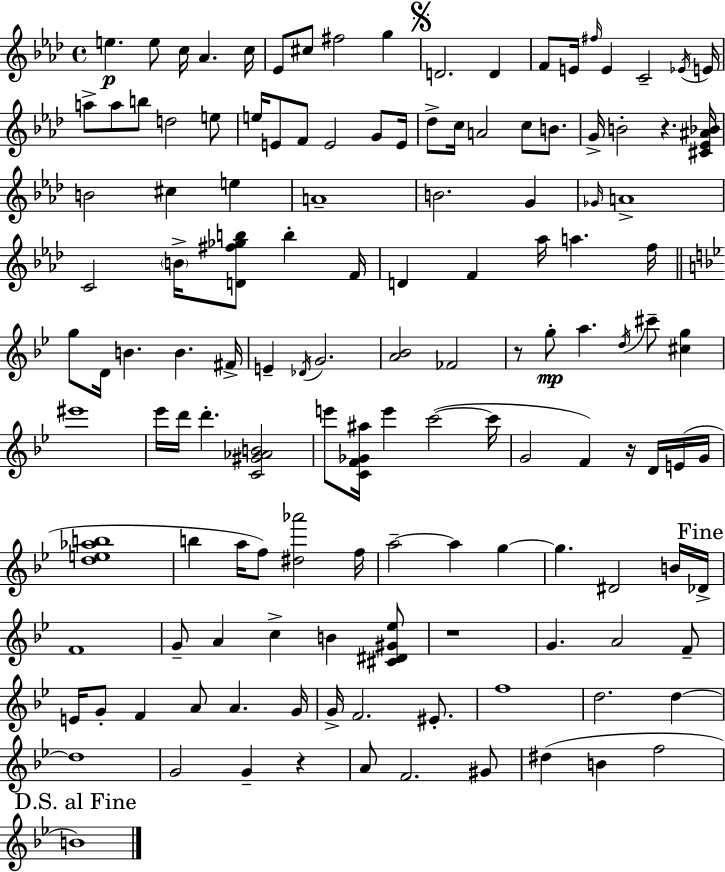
{
  \clef treble
  \time 4/4
  \defaultTimeSignature
  \key f \minor
  e''4.\p e''8 c''16 aes'4. c''16 | ees'8 cis''8 fis''2 g''4 | \mark \markup { \musicglyph "scripts.segno" } d'2. d'4 | f'8 e'16 \grace { fis''16 } e'4 c'2-- \acciaccatura { ees'16 } e'16 | \break a''8-> a''8 b''8 d''2 e''8 | e''16 e'8 f'8 e'2 g'8 e'16 | des''8-> c''16 a'2 c''8 b'8. | g'16-> b'2-. r4. <cis' ees' ais' bes'>16 | \break b'2 cis''4 e''4 | a'1-- | b'2. g'4 | \grace { ges'16 } a'1-> | \break c'2 \parenthesize b'16-> <d' fis'' ges'' b''>8 b''4-. f'16 | d'4 f'4 aes''16 a''4. f''16 | \bar "||" \break \key bes \major g''8 d'16 b'4. b'4. fis'16-> | e'4-- \acciaccatura { des'16 } g'2. | <a' bes'>2 fes'2 | r8 g''8-.\mp a''4. \acciaccatura { d''16 } cis'''8-- <cis'' g''>4 | \break eis'''1 | ees'''16 d'''16 d'''4.-. <c' gis' aes' b'>2 | e'''8 <c' f' ges' ais''>16 e'''4 c'''2~( c'''16 | g'2 f'4) r16 d'16 e'16( g'16 | \break <d'' e'' aes'' b''>1 | b''4 a''16 f''8) <dis'' aes'''>2 f''16 | a''2--~ a''4 g''4~ | g''4. dis'2 b'16 des'16-> | \break \once \override Score.RehearsalMark.break-visibility = #begin-of-line-invisible \once \override Score.RehearsalMark.self-alignment-X = #RIGHT \mark "Fine" f'1 | g'8-- a'4 c''4-> b'4 <cis' dis' gis' ees''>8 | r1 | g'4. a'2 f'8-- | \break e'16 g'8-. f'4 a'8 a'4. g'16 | g'16-> f'2. eis'8.-. | f''1 | d''2. d''4~ | \break d''1 | g'2 g'4-- r4 | a'8 f'2. gis'8 | dis''4( b'4 f''2 | \break b'1) | \once \override Score.RehearsalMark.break-visibility = #begin-of-line-invisible \once \override Score.RehearsalMark.self-alignment-X = #RIGHT \mark "D.S. al Fine" \bar "|."
}